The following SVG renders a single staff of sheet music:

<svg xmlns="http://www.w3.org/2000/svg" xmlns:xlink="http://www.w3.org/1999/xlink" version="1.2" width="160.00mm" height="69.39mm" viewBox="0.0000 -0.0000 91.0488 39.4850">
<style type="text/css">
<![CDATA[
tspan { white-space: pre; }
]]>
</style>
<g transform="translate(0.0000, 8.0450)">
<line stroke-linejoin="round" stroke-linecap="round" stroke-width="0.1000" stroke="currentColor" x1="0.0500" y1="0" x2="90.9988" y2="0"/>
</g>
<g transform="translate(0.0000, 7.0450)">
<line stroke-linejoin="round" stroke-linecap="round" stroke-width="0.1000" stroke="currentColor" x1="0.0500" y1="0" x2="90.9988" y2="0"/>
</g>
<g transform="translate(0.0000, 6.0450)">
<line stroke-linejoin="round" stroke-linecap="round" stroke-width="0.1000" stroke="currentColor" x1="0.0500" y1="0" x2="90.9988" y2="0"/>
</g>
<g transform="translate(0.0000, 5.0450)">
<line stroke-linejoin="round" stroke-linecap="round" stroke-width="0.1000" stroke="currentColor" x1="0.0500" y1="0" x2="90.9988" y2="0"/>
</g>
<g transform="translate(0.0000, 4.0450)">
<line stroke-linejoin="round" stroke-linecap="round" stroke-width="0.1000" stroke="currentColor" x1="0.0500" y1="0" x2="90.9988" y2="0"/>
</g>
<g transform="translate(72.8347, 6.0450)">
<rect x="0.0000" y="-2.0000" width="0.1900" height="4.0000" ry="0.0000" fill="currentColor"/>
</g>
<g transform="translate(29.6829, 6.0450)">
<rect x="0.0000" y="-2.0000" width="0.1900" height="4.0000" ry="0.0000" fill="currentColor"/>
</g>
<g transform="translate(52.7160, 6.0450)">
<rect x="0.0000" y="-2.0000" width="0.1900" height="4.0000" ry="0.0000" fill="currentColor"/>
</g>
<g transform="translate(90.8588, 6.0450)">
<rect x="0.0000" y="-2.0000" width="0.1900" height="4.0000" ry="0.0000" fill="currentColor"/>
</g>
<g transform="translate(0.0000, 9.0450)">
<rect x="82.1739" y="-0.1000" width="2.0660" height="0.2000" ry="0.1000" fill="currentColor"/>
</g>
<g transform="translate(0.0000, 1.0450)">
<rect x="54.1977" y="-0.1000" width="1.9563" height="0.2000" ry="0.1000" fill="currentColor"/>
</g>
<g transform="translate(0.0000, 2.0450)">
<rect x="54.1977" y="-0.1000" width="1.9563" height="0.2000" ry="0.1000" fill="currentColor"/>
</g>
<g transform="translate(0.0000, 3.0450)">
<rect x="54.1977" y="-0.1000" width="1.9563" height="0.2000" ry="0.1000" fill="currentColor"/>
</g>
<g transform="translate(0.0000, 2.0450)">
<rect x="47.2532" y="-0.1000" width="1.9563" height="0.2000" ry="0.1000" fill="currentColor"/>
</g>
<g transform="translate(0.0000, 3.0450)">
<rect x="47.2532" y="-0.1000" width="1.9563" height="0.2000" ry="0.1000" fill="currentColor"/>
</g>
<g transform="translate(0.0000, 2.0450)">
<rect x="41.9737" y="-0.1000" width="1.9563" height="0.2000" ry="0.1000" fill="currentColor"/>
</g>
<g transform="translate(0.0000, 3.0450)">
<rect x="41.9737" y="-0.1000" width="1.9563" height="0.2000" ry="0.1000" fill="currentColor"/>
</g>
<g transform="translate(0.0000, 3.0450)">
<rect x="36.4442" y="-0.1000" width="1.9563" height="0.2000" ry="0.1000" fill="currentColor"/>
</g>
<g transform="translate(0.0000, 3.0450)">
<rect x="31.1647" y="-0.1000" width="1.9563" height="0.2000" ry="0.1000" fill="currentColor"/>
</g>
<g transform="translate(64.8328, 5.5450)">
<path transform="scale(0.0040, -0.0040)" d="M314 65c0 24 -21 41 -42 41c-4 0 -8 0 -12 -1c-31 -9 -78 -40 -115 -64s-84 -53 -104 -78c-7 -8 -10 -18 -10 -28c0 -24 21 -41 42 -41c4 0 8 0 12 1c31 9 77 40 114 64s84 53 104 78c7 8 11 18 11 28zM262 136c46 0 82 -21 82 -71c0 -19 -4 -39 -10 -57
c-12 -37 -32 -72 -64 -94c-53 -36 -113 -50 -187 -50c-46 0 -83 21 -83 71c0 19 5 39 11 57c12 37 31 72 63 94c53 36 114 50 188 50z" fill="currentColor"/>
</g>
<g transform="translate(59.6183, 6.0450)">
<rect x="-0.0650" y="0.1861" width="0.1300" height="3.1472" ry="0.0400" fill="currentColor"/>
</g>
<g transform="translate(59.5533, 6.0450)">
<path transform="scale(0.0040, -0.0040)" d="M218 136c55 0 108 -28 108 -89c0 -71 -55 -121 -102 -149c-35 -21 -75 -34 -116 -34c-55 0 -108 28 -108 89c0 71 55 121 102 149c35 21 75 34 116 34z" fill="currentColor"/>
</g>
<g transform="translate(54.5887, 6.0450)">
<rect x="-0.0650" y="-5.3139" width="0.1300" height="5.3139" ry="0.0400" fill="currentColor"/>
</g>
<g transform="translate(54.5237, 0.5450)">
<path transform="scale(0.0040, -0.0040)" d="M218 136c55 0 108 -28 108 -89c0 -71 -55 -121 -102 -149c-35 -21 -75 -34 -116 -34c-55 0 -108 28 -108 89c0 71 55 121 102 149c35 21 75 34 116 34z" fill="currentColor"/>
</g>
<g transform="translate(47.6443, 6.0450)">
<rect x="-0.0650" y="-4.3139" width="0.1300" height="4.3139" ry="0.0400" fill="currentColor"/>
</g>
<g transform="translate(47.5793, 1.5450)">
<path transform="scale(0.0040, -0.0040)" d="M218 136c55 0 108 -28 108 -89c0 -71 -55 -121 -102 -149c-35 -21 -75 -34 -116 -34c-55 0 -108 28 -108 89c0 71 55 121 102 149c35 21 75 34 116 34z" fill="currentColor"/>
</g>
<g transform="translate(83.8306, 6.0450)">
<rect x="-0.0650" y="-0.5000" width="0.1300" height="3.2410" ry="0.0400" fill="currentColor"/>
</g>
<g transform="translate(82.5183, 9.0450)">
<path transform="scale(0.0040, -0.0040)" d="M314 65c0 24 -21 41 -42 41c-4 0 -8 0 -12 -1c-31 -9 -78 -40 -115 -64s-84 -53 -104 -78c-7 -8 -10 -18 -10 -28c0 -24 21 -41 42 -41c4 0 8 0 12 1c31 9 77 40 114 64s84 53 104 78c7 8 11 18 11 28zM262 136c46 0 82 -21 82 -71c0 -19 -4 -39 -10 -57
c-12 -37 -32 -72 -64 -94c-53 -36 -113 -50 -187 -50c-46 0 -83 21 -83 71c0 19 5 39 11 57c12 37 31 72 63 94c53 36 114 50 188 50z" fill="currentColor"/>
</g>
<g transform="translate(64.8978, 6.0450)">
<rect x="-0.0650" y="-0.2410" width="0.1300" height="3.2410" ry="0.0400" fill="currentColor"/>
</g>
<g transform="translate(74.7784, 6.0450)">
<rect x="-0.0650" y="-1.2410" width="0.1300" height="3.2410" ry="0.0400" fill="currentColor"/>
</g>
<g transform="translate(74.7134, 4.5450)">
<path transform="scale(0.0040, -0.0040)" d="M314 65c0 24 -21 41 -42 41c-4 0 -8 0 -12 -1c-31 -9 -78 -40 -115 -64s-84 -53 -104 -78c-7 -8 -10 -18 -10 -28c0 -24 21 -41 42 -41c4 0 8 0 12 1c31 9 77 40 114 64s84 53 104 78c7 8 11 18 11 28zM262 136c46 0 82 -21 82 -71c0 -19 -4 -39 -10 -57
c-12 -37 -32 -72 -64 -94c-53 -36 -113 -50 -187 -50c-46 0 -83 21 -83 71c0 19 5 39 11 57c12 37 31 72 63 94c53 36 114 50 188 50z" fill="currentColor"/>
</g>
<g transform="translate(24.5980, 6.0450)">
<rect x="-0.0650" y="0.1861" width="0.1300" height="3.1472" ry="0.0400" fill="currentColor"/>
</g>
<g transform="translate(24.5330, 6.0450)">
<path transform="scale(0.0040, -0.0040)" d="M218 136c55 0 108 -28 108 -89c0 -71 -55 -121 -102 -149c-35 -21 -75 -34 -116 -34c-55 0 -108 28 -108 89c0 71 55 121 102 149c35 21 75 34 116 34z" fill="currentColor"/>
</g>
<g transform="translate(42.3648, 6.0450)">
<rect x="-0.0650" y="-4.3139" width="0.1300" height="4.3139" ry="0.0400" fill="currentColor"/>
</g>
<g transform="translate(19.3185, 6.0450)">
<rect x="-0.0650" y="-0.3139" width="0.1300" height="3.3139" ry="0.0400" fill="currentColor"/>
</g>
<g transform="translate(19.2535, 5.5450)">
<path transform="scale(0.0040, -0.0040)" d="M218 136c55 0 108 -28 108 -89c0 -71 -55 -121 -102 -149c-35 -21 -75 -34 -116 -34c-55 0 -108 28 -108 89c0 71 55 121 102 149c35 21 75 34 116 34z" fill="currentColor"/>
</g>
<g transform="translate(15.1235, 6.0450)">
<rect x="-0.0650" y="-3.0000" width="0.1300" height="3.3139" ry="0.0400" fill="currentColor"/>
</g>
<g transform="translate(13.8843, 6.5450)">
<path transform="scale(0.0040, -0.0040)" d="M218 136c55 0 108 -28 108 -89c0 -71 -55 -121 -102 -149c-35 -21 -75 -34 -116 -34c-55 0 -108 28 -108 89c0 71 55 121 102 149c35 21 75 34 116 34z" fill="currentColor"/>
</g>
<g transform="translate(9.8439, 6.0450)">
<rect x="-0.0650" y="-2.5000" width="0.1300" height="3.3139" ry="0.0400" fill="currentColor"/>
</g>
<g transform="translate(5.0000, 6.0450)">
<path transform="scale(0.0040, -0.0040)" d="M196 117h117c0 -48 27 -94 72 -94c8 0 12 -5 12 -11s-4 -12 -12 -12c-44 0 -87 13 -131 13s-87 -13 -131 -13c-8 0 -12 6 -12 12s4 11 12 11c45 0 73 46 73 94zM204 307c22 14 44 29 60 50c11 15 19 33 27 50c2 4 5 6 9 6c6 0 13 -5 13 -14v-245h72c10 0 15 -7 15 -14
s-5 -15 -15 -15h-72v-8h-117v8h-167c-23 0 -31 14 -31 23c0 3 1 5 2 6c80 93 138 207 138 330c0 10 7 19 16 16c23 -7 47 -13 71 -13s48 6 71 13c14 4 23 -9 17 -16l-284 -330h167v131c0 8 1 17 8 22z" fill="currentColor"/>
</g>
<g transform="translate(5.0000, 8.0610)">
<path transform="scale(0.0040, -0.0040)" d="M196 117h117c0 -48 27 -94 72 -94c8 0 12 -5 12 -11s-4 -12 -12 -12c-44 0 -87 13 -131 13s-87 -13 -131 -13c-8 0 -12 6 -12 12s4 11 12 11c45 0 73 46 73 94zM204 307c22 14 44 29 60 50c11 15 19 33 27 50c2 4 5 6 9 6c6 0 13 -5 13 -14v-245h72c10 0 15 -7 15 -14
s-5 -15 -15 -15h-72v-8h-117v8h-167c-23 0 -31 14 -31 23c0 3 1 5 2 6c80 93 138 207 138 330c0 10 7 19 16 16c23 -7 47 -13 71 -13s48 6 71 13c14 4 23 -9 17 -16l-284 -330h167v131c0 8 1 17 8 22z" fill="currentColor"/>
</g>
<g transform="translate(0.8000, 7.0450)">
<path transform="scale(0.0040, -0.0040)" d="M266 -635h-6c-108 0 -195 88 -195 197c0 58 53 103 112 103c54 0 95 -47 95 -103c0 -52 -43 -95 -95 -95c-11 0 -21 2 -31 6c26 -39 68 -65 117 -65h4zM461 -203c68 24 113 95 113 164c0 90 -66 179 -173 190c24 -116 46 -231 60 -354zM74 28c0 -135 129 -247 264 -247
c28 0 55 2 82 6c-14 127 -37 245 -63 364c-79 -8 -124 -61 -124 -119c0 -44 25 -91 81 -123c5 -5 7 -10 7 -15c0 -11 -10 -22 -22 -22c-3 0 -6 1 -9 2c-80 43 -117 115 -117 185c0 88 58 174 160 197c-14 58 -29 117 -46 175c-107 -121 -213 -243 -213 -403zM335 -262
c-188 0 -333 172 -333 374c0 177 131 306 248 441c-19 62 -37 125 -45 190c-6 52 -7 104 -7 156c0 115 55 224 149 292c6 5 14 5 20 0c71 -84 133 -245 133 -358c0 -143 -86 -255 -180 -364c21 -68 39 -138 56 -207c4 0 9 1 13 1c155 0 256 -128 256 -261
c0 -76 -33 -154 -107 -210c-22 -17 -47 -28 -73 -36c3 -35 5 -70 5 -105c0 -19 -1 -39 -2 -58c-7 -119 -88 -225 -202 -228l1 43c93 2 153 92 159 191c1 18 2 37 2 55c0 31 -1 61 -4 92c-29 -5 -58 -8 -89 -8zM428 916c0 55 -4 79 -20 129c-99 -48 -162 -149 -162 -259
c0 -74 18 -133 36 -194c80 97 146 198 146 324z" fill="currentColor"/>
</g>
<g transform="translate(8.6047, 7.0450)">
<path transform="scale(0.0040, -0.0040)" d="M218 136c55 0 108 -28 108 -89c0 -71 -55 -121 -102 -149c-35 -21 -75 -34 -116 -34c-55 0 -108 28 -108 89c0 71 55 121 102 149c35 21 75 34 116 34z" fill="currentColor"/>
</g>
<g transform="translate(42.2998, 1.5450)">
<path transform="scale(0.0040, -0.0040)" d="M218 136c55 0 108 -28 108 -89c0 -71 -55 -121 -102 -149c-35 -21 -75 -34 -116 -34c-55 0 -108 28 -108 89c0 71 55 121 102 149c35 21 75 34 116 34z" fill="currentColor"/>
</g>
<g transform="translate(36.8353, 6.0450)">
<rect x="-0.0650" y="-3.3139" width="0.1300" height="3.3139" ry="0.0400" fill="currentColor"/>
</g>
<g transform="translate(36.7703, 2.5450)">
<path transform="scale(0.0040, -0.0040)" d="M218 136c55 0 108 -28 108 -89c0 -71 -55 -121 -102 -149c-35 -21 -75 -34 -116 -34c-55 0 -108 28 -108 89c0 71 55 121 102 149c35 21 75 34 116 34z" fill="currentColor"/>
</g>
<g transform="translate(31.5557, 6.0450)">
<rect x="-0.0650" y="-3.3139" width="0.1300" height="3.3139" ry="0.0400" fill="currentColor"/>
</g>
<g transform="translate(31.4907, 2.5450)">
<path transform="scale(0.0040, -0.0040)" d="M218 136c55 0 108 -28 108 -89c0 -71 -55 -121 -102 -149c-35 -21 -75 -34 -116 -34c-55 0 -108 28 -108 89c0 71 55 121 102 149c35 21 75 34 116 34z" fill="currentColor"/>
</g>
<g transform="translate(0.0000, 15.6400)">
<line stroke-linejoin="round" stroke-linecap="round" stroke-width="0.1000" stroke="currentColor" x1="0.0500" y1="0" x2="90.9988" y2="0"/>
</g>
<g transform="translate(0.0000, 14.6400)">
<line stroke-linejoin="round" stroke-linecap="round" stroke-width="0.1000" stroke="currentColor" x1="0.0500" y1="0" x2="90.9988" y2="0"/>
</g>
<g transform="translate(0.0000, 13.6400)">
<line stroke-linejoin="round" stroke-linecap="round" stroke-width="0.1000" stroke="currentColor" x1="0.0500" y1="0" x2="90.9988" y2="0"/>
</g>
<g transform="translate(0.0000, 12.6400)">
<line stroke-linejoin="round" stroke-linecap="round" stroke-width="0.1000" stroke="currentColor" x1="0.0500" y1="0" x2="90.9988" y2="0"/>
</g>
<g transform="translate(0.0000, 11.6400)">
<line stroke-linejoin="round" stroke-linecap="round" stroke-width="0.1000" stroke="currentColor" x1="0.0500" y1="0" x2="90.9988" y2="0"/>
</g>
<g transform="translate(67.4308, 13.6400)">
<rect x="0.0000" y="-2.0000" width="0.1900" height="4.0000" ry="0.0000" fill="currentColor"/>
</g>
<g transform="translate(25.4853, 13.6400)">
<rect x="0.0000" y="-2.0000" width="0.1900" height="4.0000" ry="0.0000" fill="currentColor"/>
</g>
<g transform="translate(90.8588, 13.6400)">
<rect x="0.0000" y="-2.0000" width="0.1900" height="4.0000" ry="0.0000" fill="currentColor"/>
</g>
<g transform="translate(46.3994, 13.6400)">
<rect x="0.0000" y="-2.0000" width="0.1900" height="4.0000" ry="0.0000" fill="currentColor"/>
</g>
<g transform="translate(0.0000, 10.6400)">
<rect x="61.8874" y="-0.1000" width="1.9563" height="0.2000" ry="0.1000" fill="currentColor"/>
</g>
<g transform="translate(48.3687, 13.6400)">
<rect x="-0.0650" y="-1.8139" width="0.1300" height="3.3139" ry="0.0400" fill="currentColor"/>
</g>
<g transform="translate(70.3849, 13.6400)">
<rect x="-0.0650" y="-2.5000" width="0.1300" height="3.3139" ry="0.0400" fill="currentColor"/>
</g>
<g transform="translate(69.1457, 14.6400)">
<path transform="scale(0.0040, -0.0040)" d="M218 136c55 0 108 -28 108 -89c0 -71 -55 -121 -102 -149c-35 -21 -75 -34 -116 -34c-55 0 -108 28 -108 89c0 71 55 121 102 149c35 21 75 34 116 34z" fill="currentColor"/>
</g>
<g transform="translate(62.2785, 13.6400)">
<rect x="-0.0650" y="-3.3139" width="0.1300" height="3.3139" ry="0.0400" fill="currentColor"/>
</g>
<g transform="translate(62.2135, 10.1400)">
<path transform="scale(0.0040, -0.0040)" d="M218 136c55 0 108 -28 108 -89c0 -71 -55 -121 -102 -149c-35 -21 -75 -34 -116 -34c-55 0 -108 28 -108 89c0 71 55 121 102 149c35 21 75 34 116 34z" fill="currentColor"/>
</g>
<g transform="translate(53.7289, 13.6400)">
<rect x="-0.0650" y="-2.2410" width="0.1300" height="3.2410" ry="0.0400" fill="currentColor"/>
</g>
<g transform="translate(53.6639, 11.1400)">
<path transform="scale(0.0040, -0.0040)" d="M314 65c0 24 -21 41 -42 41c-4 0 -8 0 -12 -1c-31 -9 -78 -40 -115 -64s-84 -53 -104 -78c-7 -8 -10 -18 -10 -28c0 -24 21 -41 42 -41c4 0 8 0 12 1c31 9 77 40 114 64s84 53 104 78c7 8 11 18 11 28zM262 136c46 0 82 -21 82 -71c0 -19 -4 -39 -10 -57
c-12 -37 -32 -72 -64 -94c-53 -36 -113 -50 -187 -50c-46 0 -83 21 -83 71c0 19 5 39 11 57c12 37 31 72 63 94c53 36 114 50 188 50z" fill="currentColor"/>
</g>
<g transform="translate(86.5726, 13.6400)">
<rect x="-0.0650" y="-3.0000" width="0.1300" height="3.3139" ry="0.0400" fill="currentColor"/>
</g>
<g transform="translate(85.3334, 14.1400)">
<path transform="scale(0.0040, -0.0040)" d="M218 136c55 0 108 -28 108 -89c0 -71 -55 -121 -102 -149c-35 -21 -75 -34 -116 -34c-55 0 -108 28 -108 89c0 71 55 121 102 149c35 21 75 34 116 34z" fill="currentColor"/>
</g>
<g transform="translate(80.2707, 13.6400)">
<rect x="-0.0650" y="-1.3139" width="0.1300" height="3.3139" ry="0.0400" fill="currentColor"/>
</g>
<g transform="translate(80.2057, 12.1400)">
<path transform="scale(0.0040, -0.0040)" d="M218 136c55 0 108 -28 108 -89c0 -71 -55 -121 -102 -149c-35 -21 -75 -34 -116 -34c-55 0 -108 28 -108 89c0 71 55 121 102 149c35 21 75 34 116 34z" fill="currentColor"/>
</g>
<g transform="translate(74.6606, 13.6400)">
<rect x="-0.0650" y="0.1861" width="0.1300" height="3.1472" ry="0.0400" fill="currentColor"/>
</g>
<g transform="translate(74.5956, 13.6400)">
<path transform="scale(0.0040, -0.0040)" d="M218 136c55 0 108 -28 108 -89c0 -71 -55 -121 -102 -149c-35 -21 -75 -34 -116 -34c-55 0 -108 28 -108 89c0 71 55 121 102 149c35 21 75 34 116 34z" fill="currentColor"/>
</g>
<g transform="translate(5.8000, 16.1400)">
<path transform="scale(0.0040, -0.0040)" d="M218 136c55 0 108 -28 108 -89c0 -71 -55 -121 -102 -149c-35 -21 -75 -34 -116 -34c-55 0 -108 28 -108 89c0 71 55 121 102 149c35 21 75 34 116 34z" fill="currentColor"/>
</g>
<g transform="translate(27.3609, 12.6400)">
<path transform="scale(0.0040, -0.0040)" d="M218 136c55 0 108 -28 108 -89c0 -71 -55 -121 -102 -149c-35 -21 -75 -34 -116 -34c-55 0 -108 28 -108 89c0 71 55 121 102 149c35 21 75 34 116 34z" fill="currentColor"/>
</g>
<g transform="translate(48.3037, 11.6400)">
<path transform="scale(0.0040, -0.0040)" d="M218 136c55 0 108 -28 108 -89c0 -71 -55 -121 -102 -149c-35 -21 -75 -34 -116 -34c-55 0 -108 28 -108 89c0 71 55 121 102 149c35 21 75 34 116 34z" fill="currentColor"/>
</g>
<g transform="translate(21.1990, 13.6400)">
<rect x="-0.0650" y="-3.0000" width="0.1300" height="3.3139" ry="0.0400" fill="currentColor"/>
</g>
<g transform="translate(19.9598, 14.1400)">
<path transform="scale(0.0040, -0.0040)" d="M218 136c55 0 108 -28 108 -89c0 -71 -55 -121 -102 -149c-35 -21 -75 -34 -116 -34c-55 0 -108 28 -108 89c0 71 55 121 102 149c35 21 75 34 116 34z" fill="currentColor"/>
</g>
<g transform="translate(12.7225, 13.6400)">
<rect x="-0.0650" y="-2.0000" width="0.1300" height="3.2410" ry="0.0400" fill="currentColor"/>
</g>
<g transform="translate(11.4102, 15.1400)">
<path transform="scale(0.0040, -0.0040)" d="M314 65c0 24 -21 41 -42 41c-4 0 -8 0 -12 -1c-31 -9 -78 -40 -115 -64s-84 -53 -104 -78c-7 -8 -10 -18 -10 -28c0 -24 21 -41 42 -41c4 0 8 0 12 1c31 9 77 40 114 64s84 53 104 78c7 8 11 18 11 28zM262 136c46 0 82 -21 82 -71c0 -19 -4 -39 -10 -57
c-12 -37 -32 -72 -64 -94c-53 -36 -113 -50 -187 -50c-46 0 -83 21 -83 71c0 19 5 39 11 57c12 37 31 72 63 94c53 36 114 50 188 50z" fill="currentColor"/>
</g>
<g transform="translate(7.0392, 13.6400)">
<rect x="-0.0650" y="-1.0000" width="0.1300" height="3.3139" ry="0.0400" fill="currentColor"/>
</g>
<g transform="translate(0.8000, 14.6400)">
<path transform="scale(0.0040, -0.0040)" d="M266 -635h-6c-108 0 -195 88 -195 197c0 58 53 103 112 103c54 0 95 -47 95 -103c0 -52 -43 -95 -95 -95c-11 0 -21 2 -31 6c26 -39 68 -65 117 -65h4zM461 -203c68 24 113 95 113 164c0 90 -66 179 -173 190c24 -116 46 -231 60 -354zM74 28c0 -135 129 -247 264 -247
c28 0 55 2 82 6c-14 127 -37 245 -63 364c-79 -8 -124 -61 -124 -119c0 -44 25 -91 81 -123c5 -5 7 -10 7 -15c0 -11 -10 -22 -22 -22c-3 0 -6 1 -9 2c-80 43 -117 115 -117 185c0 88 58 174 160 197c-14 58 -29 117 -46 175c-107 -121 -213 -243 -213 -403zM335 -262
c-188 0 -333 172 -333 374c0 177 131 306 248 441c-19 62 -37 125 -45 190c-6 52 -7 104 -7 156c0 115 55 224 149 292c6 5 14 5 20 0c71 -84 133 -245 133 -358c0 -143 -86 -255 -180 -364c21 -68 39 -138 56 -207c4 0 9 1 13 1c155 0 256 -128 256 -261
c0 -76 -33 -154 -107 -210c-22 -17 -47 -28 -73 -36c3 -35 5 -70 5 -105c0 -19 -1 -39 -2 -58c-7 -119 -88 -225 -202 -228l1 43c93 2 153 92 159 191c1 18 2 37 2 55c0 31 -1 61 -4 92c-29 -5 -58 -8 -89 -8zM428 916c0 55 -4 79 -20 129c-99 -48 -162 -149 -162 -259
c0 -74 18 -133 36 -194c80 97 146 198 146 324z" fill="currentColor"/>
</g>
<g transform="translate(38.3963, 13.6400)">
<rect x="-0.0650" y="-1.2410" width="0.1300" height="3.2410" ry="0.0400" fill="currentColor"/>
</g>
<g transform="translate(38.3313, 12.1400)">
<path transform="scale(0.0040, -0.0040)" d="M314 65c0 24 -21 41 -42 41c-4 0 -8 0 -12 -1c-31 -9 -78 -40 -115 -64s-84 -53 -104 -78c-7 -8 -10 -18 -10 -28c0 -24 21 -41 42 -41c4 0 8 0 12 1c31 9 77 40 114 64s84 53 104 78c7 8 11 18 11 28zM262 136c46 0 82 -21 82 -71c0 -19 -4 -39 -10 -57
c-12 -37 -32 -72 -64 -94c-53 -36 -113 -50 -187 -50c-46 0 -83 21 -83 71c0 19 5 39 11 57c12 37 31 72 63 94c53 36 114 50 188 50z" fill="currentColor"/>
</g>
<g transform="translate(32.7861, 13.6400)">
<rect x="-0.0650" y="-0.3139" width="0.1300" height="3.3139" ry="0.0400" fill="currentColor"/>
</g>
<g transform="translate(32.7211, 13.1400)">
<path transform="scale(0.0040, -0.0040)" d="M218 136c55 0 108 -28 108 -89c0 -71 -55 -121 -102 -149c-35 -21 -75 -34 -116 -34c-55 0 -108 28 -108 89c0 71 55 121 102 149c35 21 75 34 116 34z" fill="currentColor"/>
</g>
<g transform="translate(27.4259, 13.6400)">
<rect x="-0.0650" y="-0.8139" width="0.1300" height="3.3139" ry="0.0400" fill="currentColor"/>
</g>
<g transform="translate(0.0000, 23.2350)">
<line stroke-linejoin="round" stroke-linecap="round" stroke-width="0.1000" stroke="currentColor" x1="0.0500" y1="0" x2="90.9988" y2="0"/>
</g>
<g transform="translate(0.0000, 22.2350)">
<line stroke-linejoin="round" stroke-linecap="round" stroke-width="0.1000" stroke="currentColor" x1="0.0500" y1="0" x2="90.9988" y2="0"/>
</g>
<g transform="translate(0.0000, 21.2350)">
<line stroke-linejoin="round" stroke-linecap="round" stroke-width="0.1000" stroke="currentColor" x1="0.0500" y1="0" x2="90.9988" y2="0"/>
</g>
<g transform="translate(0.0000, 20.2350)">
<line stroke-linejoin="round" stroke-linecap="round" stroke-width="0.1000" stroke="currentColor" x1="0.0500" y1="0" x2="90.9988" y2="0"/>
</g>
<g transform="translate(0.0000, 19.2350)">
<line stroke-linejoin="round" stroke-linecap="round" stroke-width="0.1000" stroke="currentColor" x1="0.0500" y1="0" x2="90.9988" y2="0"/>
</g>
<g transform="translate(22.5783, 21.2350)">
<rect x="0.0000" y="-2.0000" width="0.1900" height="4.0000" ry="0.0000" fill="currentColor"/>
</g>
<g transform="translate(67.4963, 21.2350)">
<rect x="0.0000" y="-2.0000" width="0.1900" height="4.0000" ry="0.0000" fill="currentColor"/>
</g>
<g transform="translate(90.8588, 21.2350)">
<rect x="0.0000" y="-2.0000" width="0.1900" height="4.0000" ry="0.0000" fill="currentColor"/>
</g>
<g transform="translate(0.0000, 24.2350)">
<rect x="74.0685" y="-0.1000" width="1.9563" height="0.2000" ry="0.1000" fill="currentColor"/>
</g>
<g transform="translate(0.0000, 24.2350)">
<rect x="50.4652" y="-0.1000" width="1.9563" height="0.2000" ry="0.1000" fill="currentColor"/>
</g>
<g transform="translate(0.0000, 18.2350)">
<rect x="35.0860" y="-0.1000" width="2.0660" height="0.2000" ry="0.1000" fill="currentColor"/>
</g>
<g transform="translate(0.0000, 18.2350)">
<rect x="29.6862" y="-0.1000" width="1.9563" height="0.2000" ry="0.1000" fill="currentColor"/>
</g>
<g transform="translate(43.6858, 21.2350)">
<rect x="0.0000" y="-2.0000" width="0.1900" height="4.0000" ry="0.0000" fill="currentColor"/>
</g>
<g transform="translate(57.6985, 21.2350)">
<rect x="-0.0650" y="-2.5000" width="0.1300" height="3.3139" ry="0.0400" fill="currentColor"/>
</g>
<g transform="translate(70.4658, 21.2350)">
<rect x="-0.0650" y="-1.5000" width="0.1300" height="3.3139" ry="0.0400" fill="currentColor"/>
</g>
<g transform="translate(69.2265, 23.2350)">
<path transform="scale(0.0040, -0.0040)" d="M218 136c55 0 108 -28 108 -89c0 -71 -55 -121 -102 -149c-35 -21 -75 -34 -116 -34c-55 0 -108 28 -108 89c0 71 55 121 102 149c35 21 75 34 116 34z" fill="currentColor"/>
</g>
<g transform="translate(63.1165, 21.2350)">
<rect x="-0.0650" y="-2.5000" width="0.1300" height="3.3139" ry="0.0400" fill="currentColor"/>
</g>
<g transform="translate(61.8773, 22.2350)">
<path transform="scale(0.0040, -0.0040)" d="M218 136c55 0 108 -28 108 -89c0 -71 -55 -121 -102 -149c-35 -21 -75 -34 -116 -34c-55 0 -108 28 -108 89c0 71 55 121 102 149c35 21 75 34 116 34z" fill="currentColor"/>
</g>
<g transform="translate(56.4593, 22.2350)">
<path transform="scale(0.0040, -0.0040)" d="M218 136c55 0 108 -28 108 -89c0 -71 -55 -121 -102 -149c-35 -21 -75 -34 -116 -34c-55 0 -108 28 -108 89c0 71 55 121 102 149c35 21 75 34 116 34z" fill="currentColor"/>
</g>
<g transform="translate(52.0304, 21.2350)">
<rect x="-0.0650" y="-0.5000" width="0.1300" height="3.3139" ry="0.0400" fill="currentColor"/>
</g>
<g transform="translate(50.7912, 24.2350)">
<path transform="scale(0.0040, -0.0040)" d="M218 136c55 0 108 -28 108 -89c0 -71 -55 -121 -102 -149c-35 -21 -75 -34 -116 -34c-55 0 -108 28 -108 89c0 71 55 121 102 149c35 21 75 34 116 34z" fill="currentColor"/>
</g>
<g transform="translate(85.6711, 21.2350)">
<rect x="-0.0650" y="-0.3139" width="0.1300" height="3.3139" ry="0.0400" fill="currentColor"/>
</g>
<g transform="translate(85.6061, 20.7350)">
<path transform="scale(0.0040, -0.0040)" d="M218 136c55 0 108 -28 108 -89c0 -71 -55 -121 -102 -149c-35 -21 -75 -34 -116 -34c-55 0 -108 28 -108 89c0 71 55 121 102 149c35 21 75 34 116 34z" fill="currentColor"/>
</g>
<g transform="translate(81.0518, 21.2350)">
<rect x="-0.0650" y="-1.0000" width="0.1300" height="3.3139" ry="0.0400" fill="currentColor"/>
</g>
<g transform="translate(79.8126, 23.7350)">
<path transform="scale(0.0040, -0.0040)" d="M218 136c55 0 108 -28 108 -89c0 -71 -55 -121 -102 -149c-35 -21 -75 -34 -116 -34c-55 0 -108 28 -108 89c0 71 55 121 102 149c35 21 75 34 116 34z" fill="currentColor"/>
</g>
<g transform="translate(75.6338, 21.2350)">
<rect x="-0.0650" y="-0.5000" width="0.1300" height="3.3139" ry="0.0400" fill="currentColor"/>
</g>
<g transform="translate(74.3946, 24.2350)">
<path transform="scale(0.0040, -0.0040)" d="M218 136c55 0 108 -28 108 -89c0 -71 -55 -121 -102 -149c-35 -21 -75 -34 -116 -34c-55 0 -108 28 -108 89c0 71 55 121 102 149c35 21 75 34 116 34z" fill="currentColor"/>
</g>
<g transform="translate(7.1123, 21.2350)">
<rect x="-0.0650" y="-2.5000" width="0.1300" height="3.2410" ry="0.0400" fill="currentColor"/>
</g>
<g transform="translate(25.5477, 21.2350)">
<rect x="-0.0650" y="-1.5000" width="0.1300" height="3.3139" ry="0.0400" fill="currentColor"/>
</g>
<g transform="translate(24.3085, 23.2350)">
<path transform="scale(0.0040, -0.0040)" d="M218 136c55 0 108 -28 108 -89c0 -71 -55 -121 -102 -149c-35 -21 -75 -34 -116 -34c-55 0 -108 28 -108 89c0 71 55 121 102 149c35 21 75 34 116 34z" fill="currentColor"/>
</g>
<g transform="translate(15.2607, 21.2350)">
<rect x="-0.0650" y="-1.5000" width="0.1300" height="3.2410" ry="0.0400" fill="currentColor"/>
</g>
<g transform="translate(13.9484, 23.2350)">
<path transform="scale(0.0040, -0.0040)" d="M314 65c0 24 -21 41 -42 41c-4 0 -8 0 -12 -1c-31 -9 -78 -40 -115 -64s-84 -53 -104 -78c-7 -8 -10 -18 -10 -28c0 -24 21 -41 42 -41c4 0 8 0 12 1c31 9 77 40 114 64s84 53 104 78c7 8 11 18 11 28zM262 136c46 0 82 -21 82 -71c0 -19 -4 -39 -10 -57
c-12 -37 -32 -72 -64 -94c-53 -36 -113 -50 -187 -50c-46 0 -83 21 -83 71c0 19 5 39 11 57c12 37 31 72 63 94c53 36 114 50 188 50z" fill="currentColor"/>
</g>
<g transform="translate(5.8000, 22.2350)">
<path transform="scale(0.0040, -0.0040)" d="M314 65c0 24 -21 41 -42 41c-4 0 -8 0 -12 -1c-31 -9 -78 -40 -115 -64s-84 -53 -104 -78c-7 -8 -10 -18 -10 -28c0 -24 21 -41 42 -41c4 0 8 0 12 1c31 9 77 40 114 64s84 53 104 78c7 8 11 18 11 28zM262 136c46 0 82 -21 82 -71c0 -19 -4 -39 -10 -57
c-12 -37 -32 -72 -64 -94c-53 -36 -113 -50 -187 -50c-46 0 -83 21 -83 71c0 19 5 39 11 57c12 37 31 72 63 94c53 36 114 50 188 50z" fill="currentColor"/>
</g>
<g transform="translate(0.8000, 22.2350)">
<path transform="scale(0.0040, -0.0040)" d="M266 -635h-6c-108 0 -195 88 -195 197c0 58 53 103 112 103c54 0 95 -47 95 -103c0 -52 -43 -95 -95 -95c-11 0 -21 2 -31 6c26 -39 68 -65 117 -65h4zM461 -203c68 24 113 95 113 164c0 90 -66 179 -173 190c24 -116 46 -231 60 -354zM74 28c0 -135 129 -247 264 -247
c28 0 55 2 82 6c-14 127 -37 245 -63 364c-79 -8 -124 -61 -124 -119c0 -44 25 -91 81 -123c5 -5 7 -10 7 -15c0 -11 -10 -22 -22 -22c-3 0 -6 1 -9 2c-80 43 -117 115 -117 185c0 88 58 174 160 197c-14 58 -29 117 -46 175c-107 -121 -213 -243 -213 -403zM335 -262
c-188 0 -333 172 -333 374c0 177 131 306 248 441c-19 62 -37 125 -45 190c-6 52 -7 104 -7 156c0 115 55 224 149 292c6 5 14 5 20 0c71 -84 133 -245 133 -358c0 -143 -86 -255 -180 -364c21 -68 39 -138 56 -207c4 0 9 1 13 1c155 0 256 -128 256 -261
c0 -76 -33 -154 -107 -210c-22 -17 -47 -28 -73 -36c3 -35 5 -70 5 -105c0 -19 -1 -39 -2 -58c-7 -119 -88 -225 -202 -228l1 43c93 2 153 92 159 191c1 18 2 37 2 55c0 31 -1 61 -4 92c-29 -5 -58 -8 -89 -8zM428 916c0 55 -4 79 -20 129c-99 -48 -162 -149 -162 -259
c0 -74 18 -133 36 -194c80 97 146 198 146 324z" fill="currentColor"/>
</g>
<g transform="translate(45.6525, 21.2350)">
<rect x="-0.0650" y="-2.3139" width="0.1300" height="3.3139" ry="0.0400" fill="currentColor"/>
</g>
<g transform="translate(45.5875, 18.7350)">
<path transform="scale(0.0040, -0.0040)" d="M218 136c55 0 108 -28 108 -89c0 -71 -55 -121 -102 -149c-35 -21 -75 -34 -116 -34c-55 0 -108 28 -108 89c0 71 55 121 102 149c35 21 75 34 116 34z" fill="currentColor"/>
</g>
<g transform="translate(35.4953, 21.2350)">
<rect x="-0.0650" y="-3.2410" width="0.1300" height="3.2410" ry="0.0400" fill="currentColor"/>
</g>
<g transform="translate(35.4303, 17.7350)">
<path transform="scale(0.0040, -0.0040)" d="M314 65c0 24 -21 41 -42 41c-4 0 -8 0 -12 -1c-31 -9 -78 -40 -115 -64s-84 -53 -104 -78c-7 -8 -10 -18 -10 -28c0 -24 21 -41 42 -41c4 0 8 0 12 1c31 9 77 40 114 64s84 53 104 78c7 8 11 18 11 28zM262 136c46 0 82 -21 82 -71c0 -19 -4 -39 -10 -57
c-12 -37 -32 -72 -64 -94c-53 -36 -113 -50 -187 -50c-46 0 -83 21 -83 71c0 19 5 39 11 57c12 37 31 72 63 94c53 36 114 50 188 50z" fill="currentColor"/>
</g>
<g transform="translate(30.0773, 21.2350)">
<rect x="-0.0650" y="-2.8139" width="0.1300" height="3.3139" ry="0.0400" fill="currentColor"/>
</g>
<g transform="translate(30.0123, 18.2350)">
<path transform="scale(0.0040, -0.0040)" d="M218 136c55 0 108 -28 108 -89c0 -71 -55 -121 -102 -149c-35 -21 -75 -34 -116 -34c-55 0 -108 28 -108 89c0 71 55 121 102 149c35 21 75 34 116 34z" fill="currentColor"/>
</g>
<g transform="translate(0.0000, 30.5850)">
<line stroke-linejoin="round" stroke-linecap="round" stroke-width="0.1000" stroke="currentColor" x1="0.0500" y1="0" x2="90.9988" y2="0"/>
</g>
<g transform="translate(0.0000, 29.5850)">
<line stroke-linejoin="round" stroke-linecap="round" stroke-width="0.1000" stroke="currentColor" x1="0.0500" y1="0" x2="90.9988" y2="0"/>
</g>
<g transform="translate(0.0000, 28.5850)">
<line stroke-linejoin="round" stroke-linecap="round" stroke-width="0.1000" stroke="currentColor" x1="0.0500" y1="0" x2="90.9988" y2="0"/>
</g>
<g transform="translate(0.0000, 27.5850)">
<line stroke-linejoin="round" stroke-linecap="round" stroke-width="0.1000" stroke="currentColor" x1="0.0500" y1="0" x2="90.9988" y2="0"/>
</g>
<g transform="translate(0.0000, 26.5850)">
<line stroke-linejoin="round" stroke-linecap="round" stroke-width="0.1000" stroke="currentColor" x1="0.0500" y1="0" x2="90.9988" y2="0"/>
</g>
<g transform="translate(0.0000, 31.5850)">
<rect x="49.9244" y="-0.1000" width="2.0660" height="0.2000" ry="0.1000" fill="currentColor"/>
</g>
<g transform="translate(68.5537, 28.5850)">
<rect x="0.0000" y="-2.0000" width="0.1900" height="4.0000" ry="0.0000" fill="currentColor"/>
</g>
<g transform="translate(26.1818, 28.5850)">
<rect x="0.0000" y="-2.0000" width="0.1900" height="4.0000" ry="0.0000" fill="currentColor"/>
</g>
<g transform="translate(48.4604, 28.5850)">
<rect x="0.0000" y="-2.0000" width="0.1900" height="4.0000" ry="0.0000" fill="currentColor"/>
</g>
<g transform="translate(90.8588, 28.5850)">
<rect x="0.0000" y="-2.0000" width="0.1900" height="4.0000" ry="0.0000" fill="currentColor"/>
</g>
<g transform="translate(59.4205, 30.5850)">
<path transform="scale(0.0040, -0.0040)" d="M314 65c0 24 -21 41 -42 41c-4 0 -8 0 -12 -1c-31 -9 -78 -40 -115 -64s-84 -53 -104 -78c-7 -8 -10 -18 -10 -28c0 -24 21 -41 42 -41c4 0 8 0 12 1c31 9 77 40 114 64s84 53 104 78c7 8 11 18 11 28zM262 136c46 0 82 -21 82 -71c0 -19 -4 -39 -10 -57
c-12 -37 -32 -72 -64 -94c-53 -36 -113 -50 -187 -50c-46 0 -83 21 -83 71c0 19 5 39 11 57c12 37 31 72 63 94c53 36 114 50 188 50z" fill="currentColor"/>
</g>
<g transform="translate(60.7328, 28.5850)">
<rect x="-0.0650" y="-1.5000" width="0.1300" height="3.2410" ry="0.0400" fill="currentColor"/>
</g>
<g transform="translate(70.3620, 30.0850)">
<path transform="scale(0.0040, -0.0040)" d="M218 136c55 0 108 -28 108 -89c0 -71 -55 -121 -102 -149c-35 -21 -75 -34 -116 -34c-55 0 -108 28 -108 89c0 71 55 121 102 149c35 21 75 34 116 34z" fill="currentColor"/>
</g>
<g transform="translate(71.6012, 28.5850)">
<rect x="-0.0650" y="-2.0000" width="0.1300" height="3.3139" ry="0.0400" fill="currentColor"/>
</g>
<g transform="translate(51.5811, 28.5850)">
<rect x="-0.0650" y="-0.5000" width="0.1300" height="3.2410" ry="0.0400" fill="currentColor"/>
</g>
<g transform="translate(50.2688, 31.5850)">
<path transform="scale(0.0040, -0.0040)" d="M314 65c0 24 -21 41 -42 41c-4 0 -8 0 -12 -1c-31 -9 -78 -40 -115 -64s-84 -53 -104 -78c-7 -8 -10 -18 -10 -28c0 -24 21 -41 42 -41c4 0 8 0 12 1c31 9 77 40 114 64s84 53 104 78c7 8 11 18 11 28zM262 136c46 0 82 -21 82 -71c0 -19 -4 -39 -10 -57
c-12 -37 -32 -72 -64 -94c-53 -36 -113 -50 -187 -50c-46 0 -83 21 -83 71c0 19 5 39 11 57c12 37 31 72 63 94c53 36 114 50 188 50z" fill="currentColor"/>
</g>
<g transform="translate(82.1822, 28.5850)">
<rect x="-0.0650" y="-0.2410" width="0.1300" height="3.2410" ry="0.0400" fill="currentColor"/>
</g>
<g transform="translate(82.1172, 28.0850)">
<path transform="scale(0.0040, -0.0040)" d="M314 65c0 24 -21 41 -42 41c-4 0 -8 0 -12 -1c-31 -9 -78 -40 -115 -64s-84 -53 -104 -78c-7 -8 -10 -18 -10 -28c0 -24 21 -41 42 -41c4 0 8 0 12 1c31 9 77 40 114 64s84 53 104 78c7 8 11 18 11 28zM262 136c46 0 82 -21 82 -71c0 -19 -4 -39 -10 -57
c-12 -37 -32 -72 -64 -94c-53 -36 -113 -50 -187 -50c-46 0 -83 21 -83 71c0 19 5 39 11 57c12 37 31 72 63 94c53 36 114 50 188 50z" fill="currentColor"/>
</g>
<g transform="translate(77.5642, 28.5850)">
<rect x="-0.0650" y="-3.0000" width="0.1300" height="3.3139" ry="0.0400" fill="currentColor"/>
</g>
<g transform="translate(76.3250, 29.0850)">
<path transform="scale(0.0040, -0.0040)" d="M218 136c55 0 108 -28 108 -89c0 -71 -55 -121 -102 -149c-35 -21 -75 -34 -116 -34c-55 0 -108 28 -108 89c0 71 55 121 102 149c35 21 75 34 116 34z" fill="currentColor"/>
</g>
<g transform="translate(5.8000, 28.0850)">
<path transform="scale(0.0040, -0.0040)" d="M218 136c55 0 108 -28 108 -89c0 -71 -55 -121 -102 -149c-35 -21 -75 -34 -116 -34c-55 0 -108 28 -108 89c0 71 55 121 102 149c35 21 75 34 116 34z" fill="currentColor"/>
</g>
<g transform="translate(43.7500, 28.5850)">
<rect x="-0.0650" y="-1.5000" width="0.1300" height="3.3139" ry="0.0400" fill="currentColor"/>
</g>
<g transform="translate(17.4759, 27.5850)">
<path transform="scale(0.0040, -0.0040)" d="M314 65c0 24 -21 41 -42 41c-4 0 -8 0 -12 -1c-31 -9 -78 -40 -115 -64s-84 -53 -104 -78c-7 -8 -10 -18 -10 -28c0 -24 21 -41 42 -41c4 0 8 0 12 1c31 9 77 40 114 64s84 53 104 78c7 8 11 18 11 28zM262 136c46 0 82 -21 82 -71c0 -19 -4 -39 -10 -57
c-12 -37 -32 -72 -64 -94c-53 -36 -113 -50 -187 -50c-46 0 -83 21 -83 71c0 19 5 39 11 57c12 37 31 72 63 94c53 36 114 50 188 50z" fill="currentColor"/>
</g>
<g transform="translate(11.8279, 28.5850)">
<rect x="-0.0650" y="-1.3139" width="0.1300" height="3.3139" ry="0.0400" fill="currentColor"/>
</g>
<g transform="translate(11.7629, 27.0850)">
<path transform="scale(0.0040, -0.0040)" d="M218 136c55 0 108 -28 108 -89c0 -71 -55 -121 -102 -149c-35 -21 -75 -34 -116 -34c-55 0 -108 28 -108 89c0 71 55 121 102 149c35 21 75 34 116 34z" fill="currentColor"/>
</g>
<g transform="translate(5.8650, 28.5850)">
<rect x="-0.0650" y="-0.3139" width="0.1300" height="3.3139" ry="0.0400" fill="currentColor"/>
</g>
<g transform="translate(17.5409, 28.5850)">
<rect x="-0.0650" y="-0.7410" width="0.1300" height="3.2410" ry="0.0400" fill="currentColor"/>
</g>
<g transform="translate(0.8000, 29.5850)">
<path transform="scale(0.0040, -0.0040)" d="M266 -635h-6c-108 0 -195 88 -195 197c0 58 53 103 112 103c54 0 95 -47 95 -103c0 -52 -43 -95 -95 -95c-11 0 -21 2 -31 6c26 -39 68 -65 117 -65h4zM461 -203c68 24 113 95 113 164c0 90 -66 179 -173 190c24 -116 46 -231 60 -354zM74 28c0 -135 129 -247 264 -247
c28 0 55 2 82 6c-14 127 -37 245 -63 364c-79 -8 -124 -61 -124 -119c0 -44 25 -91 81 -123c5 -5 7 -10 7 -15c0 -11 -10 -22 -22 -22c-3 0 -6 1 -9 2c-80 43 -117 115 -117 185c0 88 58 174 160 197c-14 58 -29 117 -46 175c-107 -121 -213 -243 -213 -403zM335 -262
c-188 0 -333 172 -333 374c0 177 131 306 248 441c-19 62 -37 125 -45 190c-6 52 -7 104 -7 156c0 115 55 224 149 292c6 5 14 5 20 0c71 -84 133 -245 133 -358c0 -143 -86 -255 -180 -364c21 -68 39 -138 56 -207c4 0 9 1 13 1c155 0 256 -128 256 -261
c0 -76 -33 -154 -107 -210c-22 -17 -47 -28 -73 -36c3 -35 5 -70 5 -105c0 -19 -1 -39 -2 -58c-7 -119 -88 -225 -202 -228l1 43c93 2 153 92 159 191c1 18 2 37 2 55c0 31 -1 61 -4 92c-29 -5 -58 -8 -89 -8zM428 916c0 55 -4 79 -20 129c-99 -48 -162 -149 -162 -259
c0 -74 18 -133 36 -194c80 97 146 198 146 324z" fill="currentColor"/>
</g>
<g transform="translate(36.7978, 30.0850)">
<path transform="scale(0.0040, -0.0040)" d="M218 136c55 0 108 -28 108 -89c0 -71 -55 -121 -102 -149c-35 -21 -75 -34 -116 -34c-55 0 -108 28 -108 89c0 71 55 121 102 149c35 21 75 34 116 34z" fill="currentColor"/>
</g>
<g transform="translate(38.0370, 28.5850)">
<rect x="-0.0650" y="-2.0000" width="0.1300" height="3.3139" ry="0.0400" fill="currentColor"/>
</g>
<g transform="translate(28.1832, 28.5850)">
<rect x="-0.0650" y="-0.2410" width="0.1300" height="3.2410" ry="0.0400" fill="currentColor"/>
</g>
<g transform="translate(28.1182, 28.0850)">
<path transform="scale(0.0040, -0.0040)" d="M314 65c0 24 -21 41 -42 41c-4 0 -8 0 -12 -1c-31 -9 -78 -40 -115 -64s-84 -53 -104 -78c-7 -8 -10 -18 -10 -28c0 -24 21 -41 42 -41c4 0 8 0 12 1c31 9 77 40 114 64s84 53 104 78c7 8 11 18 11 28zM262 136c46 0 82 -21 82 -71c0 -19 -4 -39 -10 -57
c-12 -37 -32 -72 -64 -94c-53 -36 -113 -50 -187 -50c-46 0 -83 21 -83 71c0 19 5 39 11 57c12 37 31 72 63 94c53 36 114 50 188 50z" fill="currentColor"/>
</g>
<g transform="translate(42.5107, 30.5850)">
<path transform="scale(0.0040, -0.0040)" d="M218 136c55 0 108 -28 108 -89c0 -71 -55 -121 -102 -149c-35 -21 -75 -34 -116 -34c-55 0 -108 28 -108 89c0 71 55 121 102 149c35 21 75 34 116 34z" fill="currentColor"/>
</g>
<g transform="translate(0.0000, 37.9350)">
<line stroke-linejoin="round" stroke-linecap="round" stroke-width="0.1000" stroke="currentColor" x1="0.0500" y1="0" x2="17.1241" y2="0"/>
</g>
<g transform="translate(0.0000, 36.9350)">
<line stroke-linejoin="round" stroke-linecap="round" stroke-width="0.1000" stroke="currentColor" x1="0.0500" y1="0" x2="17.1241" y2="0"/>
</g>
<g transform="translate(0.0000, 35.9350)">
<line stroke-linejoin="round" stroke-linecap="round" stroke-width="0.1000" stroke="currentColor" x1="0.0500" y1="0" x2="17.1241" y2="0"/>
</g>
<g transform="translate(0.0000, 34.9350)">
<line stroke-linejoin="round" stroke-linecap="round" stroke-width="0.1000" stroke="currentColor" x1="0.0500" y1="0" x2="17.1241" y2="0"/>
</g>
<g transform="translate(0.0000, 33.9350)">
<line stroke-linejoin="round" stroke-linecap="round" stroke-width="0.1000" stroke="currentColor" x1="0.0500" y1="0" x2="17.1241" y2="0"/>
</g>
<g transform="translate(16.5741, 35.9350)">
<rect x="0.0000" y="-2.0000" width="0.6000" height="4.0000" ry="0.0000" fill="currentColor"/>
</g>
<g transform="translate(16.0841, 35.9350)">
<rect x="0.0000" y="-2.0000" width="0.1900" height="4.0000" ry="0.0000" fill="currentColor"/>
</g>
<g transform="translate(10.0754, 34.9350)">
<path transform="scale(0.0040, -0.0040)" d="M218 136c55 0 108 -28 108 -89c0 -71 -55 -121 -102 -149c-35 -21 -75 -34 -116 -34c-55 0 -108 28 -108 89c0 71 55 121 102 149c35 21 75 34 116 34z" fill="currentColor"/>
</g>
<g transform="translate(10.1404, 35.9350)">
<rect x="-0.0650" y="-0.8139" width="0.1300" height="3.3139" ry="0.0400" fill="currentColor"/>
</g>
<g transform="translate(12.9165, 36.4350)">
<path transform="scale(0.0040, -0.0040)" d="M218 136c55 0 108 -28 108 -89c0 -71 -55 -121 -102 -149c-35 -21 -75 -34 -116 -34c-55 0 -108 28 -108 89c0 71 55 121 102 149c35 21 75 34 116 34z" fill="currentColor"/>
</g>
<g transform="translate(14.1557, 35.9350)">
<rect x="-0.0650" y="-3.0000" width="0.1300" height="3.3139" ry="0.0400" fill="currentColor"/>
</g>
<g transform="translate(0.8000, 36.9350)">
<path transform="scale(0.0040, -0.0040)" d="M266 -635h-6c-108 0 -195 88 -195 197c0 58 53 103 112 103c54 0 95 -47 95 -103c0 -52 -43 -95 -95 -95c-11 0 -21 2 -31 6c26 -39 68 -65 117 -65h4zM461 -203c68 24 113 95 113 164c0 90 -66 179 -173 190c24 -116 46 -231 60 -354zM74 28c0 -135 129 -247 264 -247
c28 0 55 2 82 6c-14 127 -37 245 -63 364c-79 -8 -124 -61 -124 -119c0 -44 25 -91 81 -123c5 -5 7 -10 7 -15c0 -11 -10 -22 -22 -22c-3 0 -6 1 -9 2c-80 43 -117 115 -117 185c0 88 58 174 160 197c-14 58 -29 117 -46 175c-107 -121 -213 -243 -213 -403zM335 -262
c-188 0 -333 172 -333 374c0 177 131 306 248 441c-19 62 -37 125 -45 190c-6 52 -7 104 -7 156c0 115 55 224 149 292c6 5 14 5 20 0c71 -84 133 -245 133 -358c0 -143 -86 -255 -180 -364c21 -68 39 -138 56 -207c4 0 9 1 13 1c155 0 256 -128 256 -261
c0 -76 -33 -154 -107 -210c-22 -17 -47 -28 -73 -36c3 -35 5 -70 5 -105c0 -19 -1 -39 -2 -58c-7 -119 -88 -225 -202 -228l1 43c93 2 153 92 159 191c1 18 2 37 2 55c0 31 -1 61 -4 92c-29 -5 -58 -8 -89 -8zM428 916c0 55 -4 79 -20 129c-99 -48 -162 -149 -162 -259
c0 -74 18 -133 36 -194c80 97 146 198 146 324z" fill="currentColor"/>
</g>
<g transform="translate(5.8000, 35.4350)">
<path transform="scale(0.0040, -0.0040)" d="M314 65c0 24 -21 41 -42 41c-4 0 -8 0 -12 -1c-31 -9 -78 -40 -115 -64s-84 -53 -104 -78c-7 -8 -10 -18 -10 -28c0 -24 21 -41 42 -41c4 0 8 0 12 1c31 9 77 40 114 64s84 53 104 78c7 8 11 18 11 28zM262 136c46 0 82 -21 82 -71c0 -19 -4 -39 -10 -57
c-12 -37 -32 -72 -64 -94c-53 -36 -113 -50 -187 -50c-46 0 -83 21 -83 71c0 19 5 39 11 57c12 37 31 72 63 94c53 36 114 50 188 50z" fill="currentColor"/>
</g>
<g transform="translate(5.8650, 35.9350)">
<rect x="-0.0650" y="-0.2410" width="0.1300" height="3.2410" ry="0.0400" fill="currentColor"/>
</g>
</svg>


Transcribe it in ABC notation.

X:1
T:
M:4/4
L:1/8
K:C
G2 A2 c2 B2 | b2 b2 d'2 d'2 | f'2 B2 c4 | e4 C4 |
D2 F4 A2 | d2 c2 e4 | f2 g4 b2 | G2 B2 e2 A2 |
G4 E4 | E2 a2 b4 | g2 C2 G2 G2 | E2 C2 D2 c2 |
c2 e2 d4 | c4 F2 E2 | C4 E4 | F2 A2 c4 |
c4 d2 A2 |]